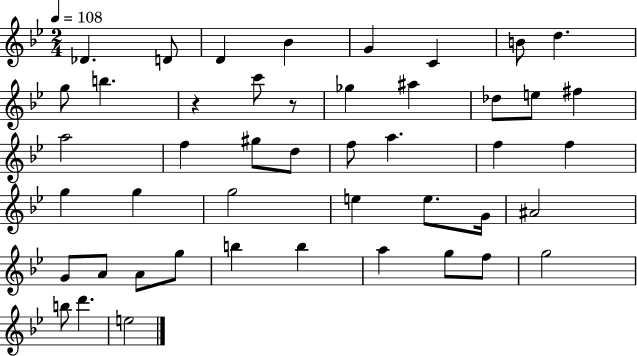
{
  \clef treble
  \numericTimeSignature
  \time 2/4
  \key bes \major
  \tempo 4 = 108
  des'4. d'8 | d'4 bes'4 | g'4 c'4 | b'8 d''4. | \break g''8 b''4. | r4 c'''8 r8 | ges''4 ais''4 | des''8 e''8 fis''4 | \break a''2 | f''4 gis''8 d''8 | f''8 a''4. | f''4 f''4 | \break g''4 g''4 | g''2 | e''4 e''8. g'16 | ais'2 | \break g'8 a'8 a'8 g''8 | b''4 b''4 | a''4 g''8 f''8 | g''2 | \break b''8 d'''4. | e''2 | \bar "|."
}